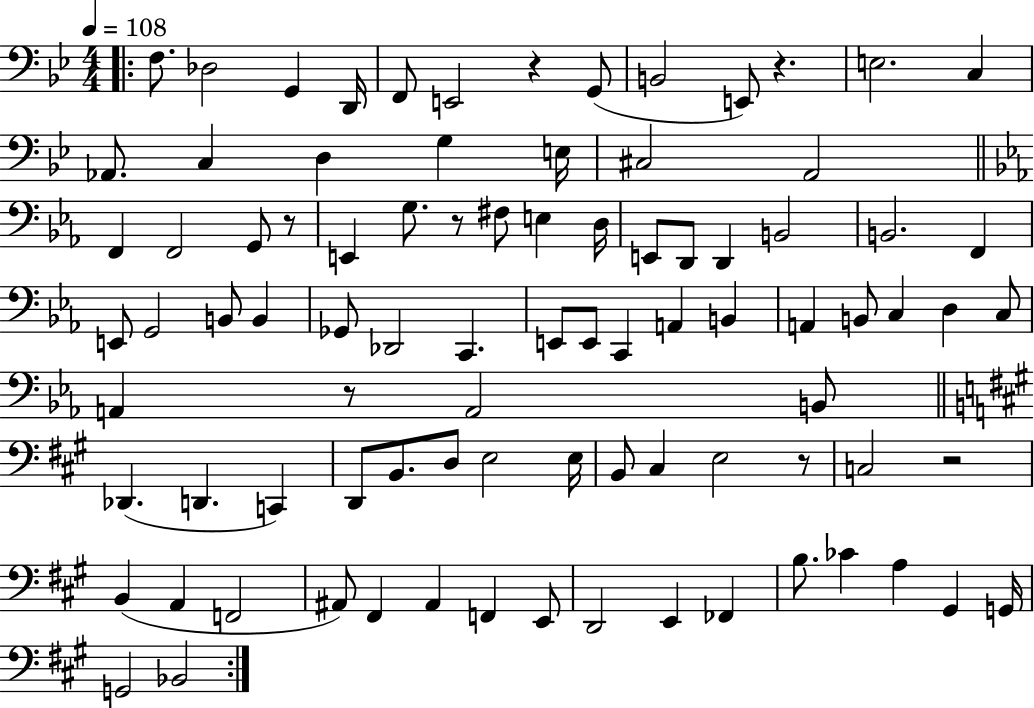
F3/e. Db3/h G2/q D2/s F2/e E2/h R/q G2/e B2/h E2/e R/q. E3/h. C3/q Ab2/e. C3/q D3/q G3/q E3/s C#3/h A2/h F2/q F2/h G2/e R/e E2/q G3/e. R/e F#3/e E3/q D3/s E2/e D2/e D2/q B2/h B2/h. F2/q E2/e G2/h B2/e B2/q Gb2/e Db2/h C2/q. E2/e E2/e C2/q A2/q B2/q A2/q B2/e C3/q D3/q C3/e A2/q R/e A2/h B2/e Db2/q. D2/q. C2/q D2/e B2/e. D3/e E3/h E3/s B2/e C#3/q E3/h R/e C3/h R/h B2/q A2/q F2/h A#2/e F#2/q A#2/q F2/q E2/e D2/h E2/q Fb2/q B3/e. Cb4/q A3/q G#2/q G2/s G2/h Bb2/h